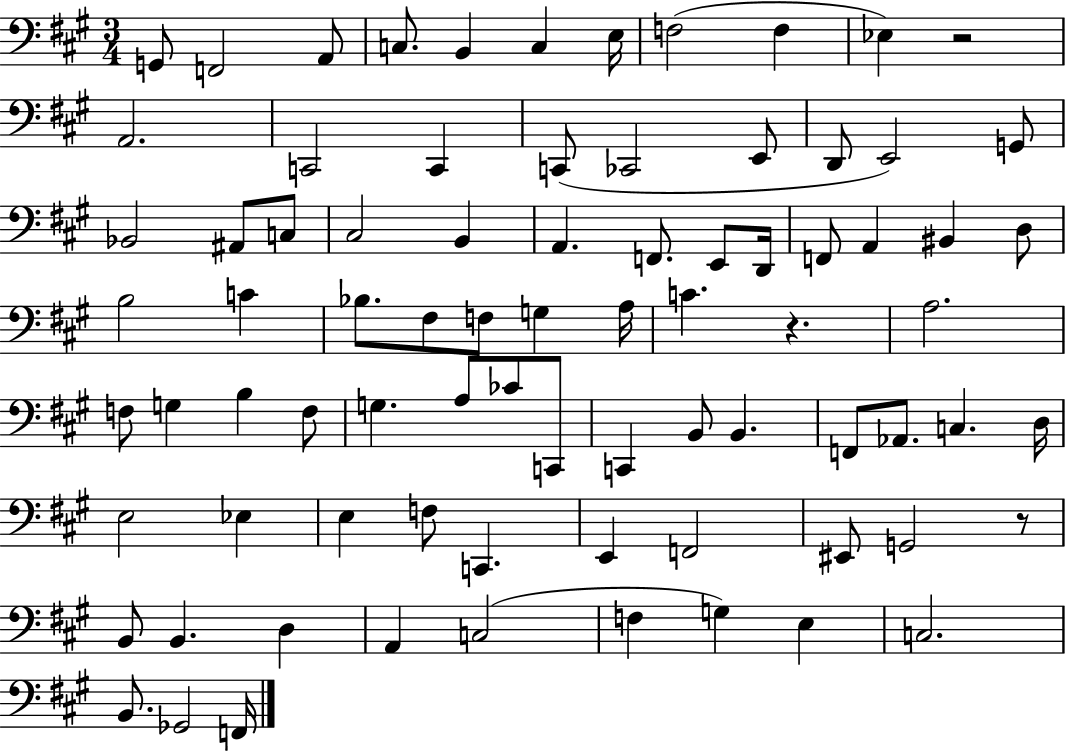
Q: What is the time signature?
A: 3/4